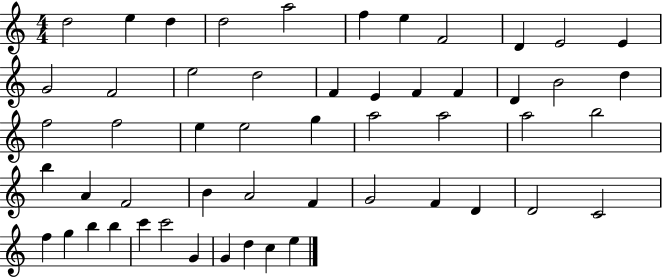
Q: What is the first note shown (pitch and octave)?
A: D5